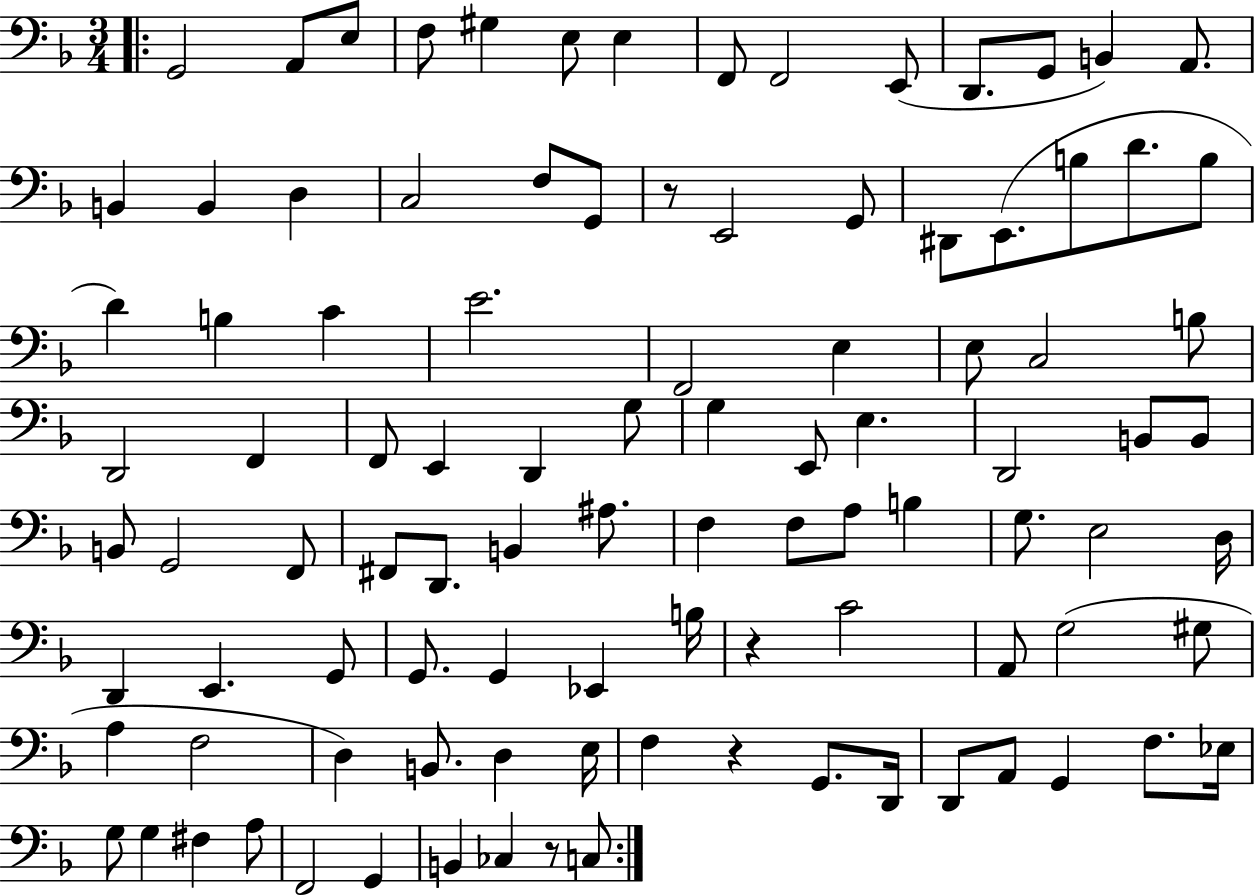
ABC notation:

X:1
T:
M:3/4
L:1/8
K:F clef=bass
|: G,,4 A,, E, | F, ^G,2 E, E,2 | F,, F,,4 (E,, | D,,3/2 G,, =B,,2) A,,3/2 |
=B,,2 =B,,2 D,2 | C,4 F, G,, | z E,,4 G,, | ^D,, (E,,3/2 =B, =D3/2 =B, |
D2) =B,2 C2 | E6 | F,,4 E,2 | E, C,4 =B, |
D,,4 F,,2 | F,, E,,2 D,,2 G, | G,2 E,, E,3 | D,,4 =B,, =B,, |
=B,, G,,4 F,, | ^F,, D,,3/2 =B,,2 ^A,3/2 | F,2 F, A, =B,2 | G,3/2 E,4 D,/2 |
D,,2 E,,3 G,, | G,,3/2 G,,2 _E,,2 =B,/2 | z2 C4 | A,, (G,4 ^G, |
A,2 F,4 | D,2) =B,,3/2 D,2 E,/2 | F,2 z2 G,,3/2 D,,/2 | D,, A,, G,,2 F,3/2 _E,/2 |
G, G,2 ^F,2 A, | F,,4 G,,2 | =B,,2 _C,2 z =C, :|